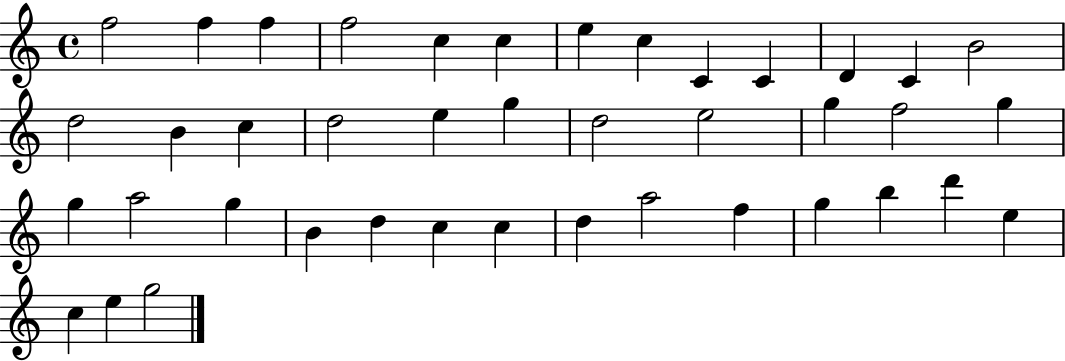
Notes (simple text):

F5/h F5/q F5/q F5/h C5/q C5/q E5/q C5/q C4/q C4/q D4/q C4/q B4/h D5/h B4/q C5/q D5/h E5/q G5/q D5/h E5/h G5/q F5/h G5/q G5/q A5/h G5/q B4/q D5/q C5/q C5/q D5/q A5/h F5/q G5/q B5/q D6/q E5/q C5/q E5/q G5/h